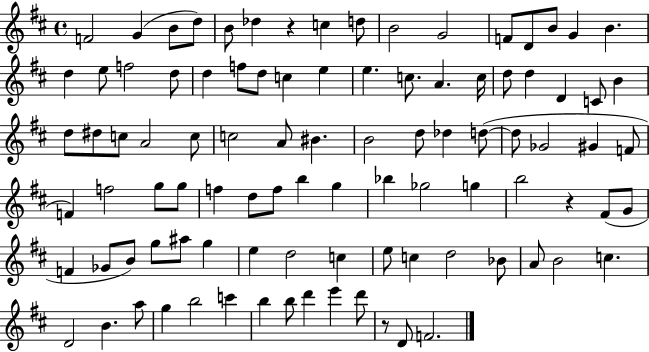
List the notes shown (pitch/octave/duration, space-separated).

F4/h G4/q B4/e D5/e B4/e Db5/q R/q C5/q D5/e B4/h G4/h F4/e D4/e B4/e G4/q B4/q. D5/q E5/e F5/h D5/e D5/q F5/e D5/e C5/q E5/q E5/q. C5/e. A4/q. C5/s D5/e D5/q D4/q C4/e B4/q D5/e D#5/e C5/e A4/h C5/e C5/h A4/e B#4/q. B4/h D5/e Db5/q D5/e D5/e Gb4/h G#4/q F4/e F4/q F5/h G5/e G5/e F5/q D5/e F5/e B5/q G5/q Bb5/q Gb5/h G5/q B5/h R/q F#4/e G4/e F4/q Gb4/e B4/e G5/e A#5/e G5/q E5/q D5/h C5/q E5/e C5/q D5/h Bb4/e A4/e B4/h C5/q. D4/h B4/q. A5/e G5/q B5/h C6/q B5/q B5/e D6/q E6/q D6/e R/e D4/e F4/h.